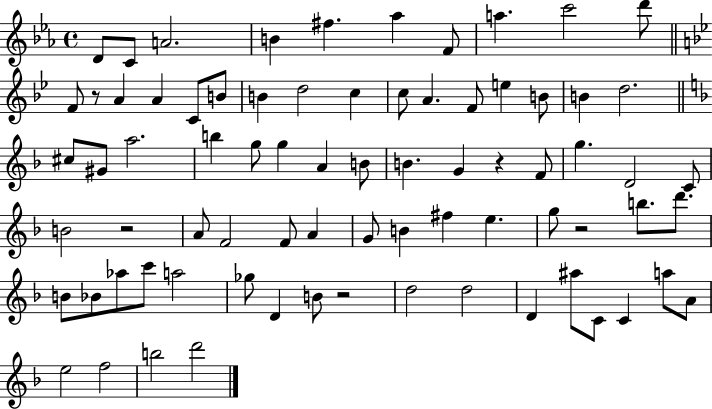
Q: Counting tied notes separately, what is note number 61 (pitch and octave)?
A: D5